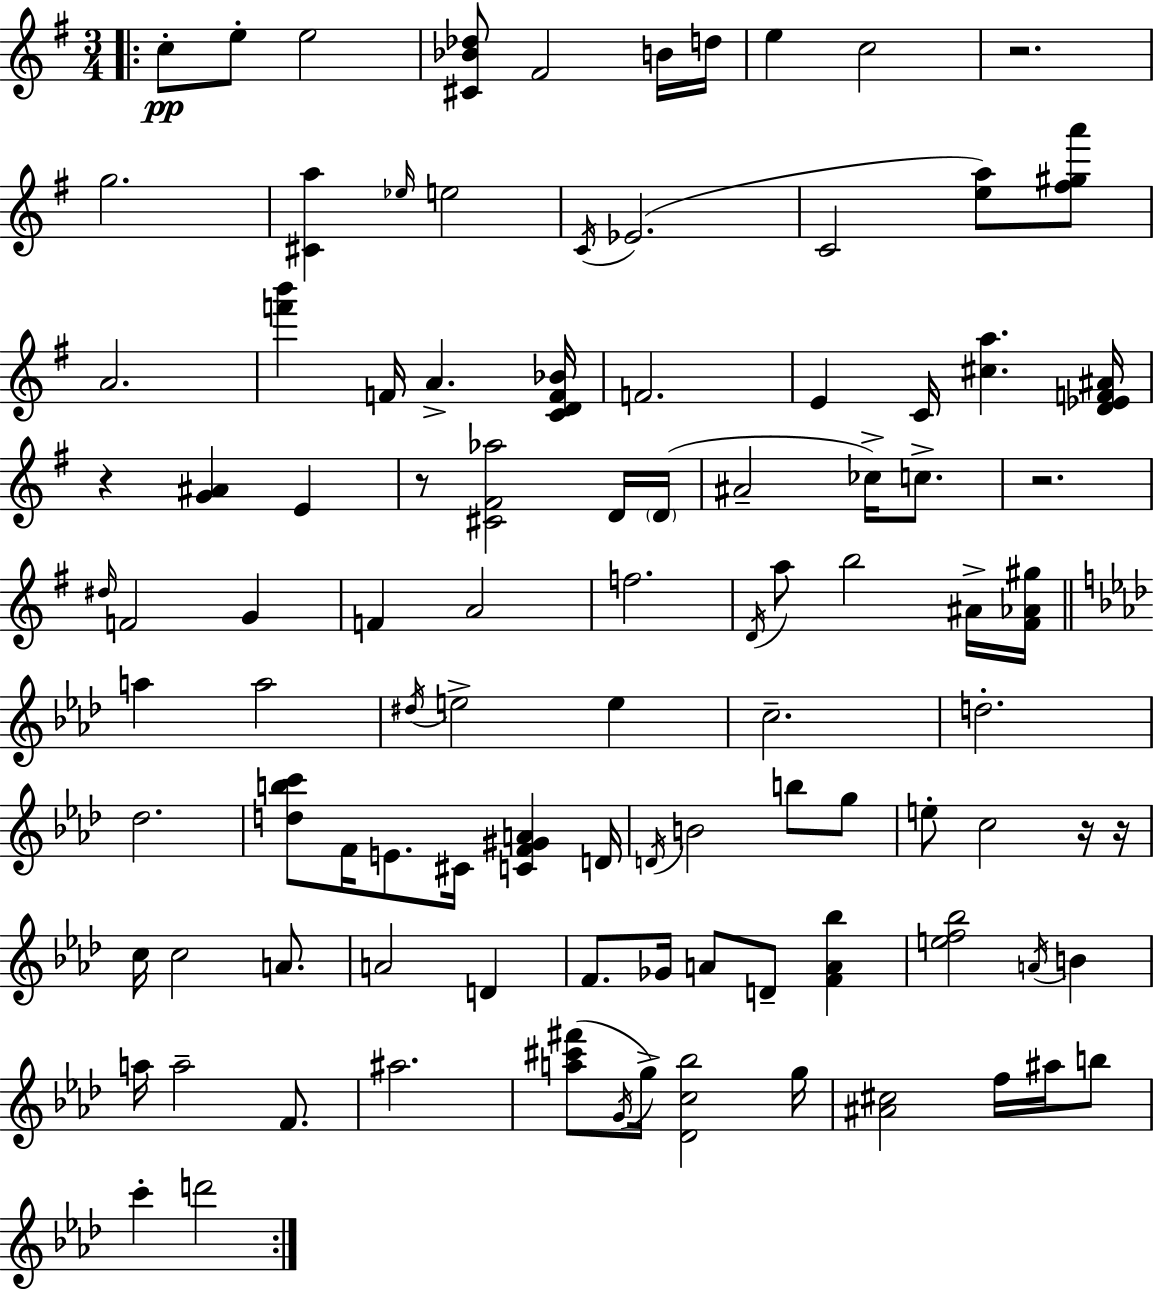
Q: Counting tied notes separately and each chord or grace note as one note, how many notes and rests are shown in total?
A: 101